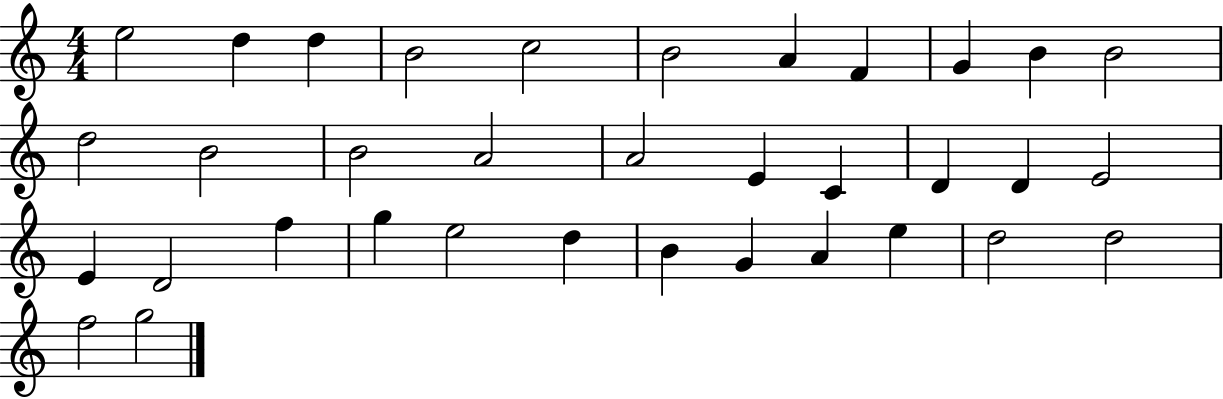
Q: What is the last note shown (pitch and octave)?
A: G5